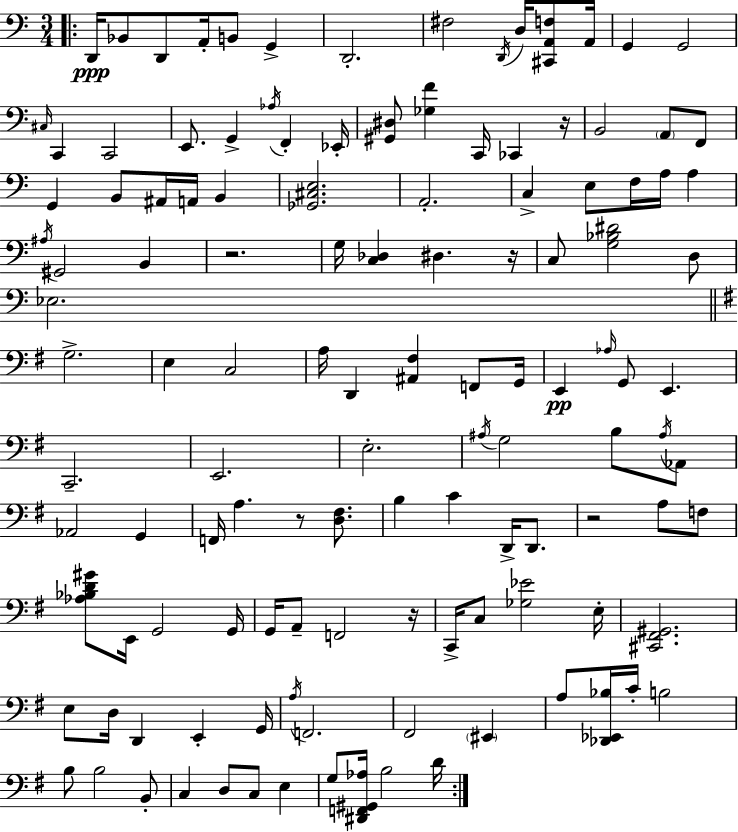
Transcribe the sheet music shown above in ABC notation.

X:1
T:
M:3/4
L:1/8
K:C clef=bass
|: !ppp!D,,/2 _B,, D,, .A,,/2 =B,, !accent!G,,2 | .D,,6 | ^F,4 {/D,,/2} D,/2 [^C,,A,,=F,] A,,/2 | G,,2 G,,4 |
{^C,/2} =C,,2 =C,,4 | E,,3/2 !accent!G,,2 {/_A,/2} .F,,2 ._E,,/2 | [^G,,^D,] [_G,F]2 C,,/2 _C,,2 z/2 | B,,4 A,, F,, |
G,,2 B,, ^A,,/2 =A,,/2 B,,2 | [_G,,^C,E,]6 | .A,,6 | !accent!C,2 E, F,/2 A,/2 A,2 |
{/^A,/2} ^G,,4 B,,2 | z6 | G,/2 [C,_D,]2 ^D,3 z/2 | C, [G,_B,^D]4 =D, |
_E,6 ||
K:G clef=bass
!accent!G,6 | E,2 C,4 | A,/2 D,,2 [^A,,F,]2 =F,, G,,/2 | !pp!E,,2 {_A,/2} G,, E,,3 |
!tenuto!C,,6 | E,,6 | .E,6 | {/^A,/2} G,4 B, {/^A,/2} _A,, |
_A,,4 G,,2 | =F,,/2 A,3 z [D,^F,]3/2 | B,2 C2 !accent!D,,/2 D,,3/2 | z4 A, =F, |
[_A,_B,D^G] E,,/2 =G,,4 =G,,/2 | G,,/2 !tenuto!A,, =F,,4 z/2 | !accent!C,,/2 C, [_G,_E]4 .=E,/2 | [^C,,F,,^G,,]6 |
E, D,/2 D,,2 .E,,2 G,,/2 | {/A,/2} =F,,6 | F,,4 ^E,,2 | A, [_D,,_E,,_B,]/2 .C/2 =B,4 |
B, B,4 .B,, | C,2 D, C, E,2 | G, [^D,,=F,,^G,,_A,]/2 B,4 =D/2 :|